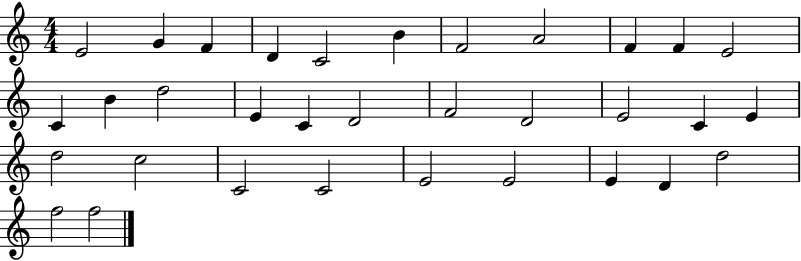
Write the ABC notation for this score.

X:1
T:
M:4/4
L:1/8
K:C
E4 G2 F2 | D2 C4 B2 | F4 A4 | F2 F2 E4 |
C2 B2 d4 | E2 C2 D4 | F4 D4 | E4 C2 E2 |
d4 c4 | C4 C4 | E4 E4 | E2 D2 d4 |
f4 f4 |]